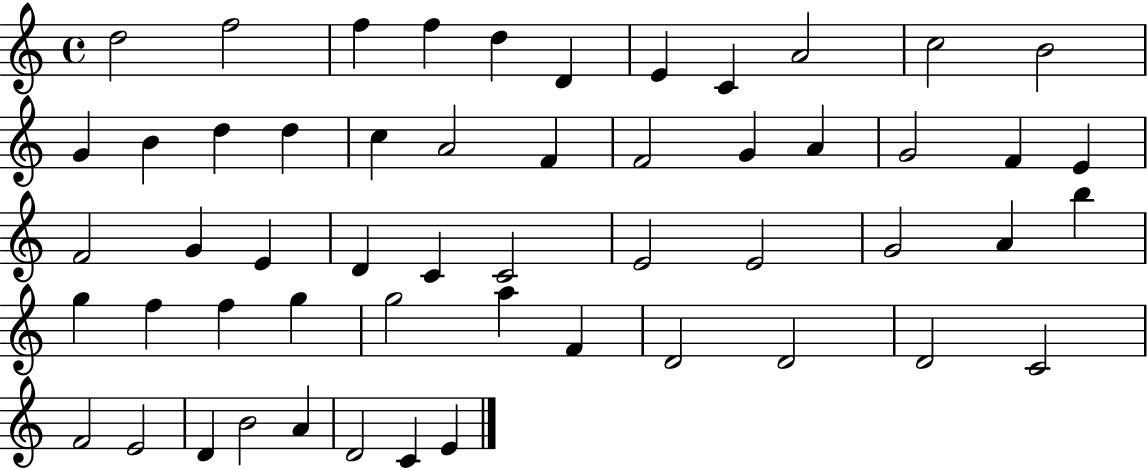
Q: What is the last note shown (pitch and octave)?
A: E4